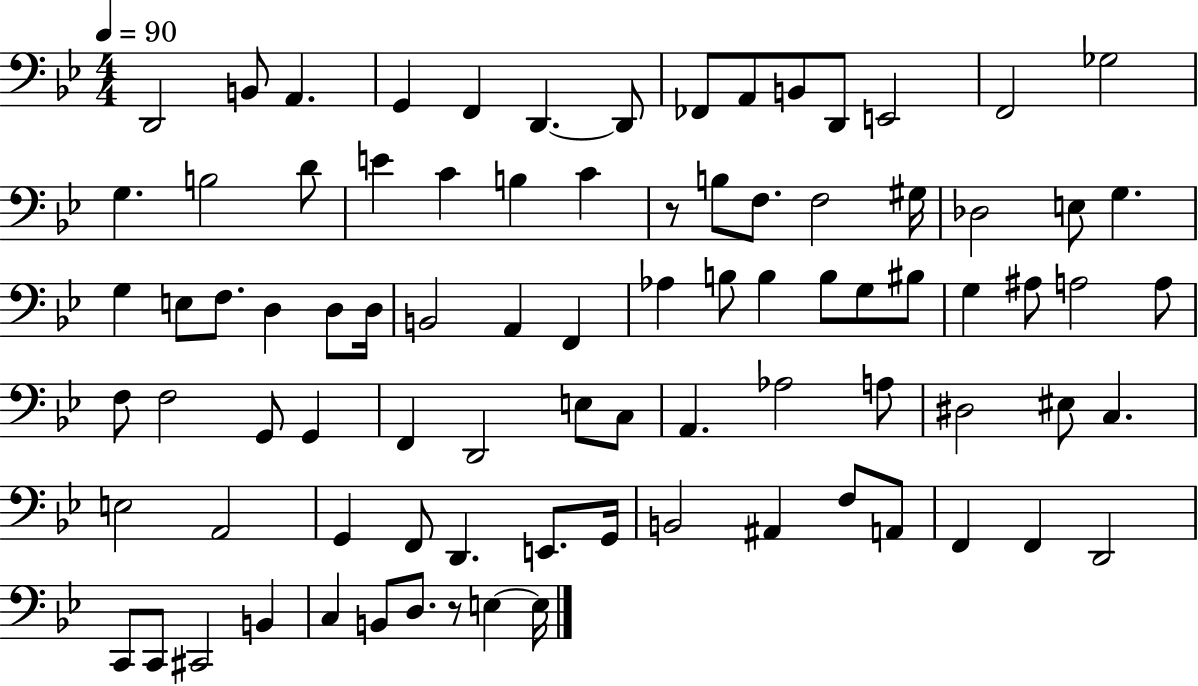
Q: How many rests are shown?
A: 2